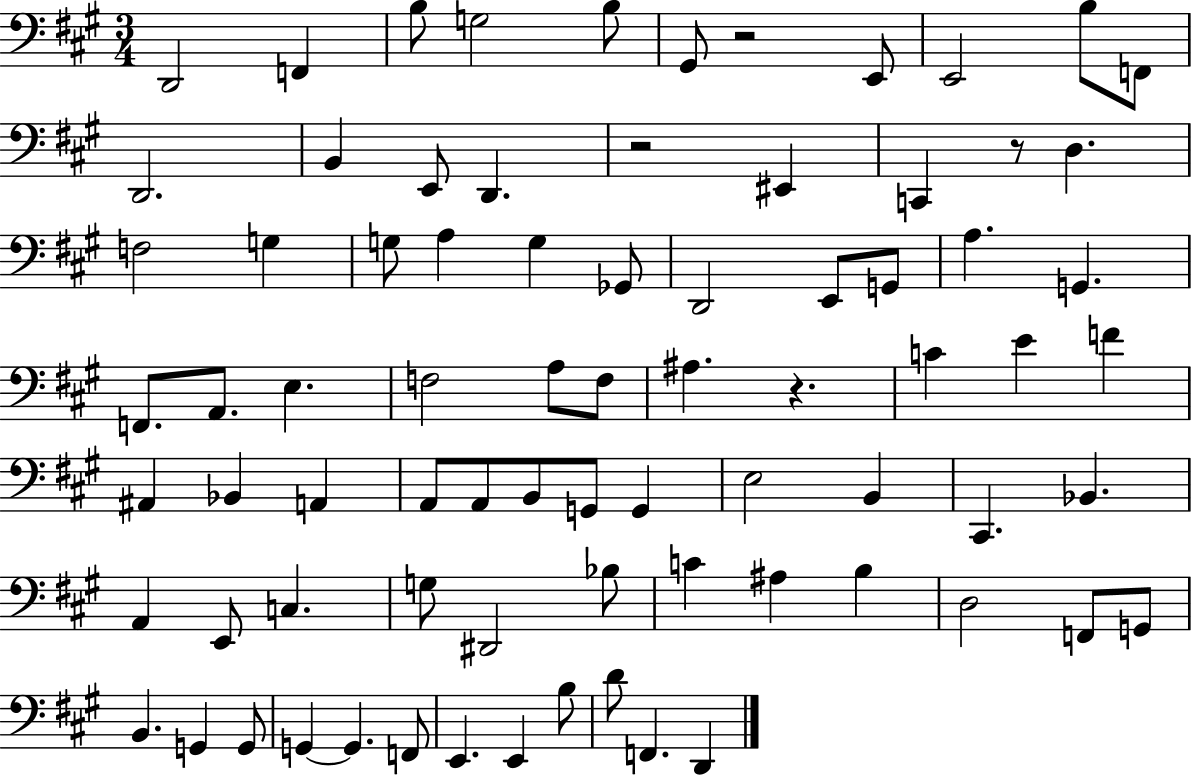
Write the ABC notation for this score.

X:1
T:
M:3/4
L:1/8
K:A clef=bass
D,,4 =F,,2 | B, =G,4 B, | G,, z4 E,, | E,,4 B, =F,, |
D,,6 | B,,2 E,, D,,3 | z4 ^E,,2 | =C,,2 z D,3 |
=F,4 =G,2 | =G, A,2 =G,2 _G,, | D,,4 E,, =G,, | A,3 =G,,3 |
=F,,3/2 A,,3/2 E,3 | =F,4 A, =F, | ^A,3 z3 | =C2 E2 =F2 |
^A,,2 _B,,2 =A,,2 | A,, A,, B,, =G,, =G,,2 | E,4 B,,2 | C,,3 _B,,3 |
A,,2 E,, =C,3 | =G, ^D,,4 _B, | =C2 ^A,2 B,2 | D,4 =F,, =G,, |
B,,3 =G,,2 =G,, | =G,,2- =G,,3 =F,, | E,,3 E,,2 B, | D =F,,3 D,,2 |]